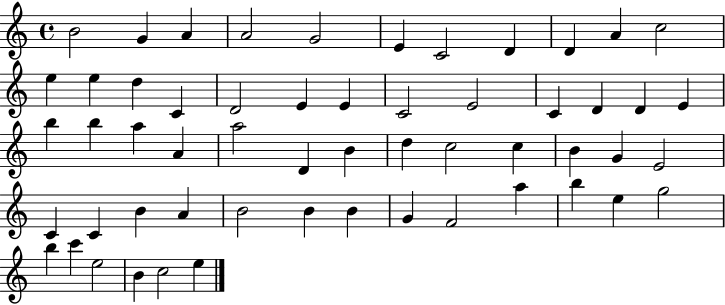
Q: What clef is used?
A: treble